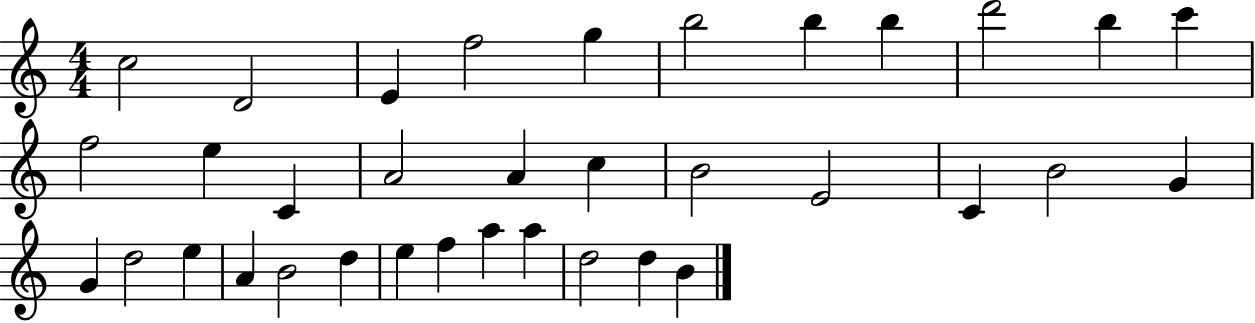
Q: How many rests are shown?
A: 0